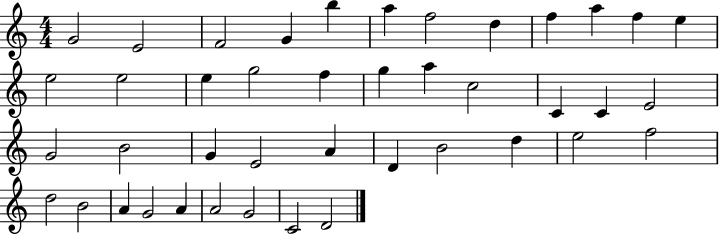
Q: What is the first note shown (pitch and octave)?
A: G4